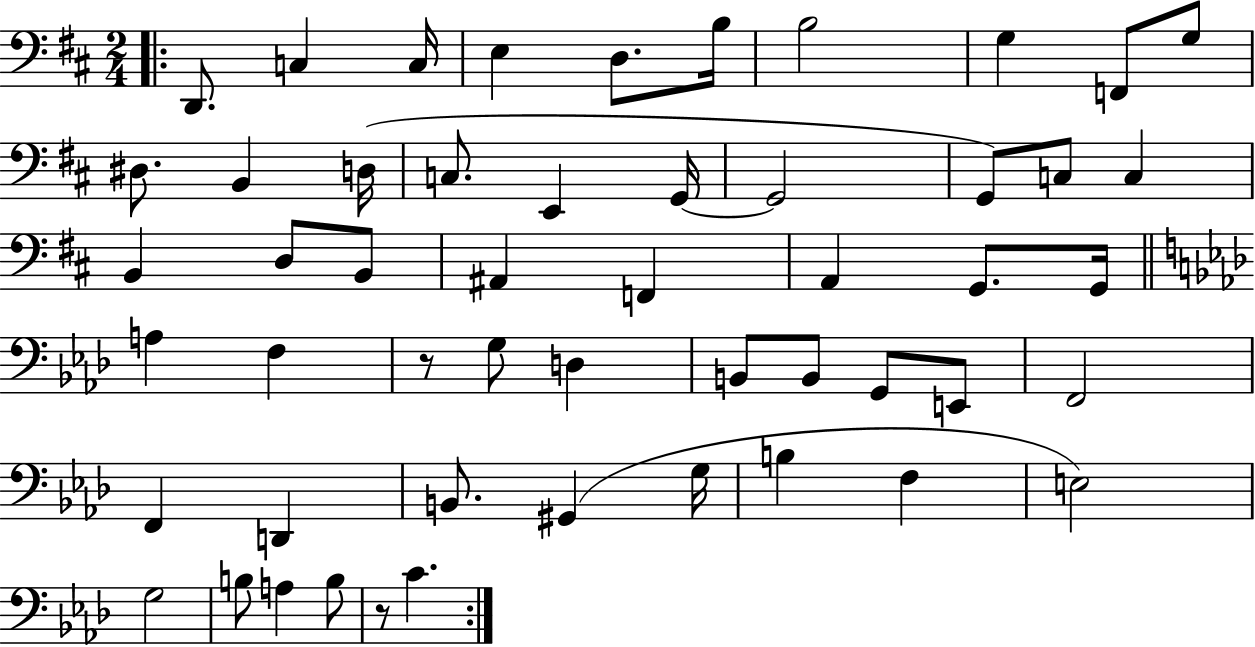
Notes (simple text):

D2/e. C3/q C3/s E3/q D3/e. B3/s B3/h G3/q F2/e G3/e D#3/e. B2/q D3/s C3/e. E2/q G2/s G2/h G2/e C3/e C3/q B2/q D3/e B2/e A#2/q F2/q A2/q G2/e. G2/s A3/q F3/q R/e G3/e D3/q B2/e B2/e G2/e E2/e F2/h F2/q D2/q B2/e. G#2/q G3/s B3/q F3/q E3/h G3/h B3/e A3/q B3/e R/e C4/q.